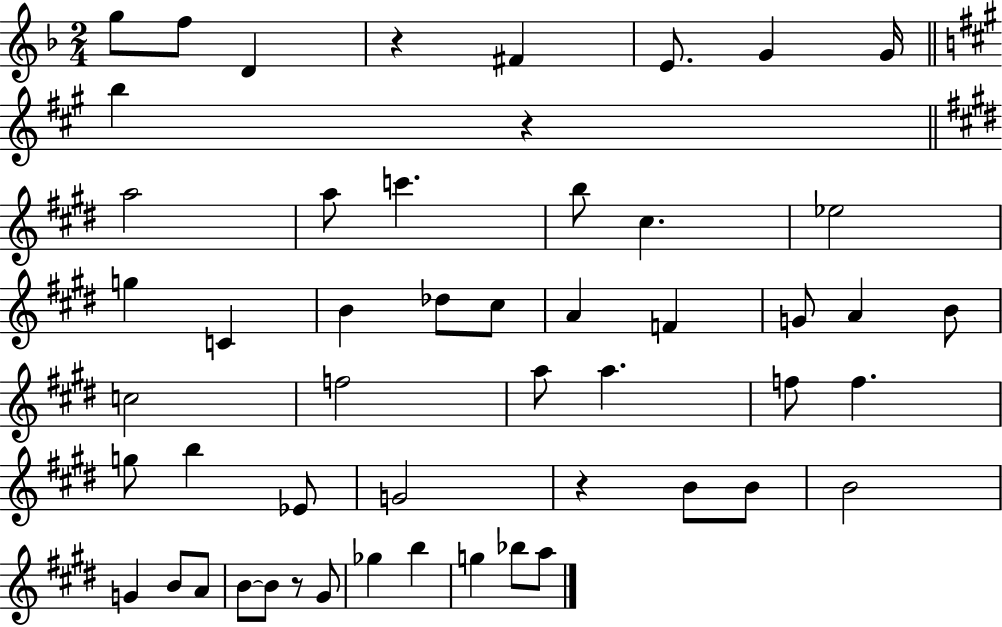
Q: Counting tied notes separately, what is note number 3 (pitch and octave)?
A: D4